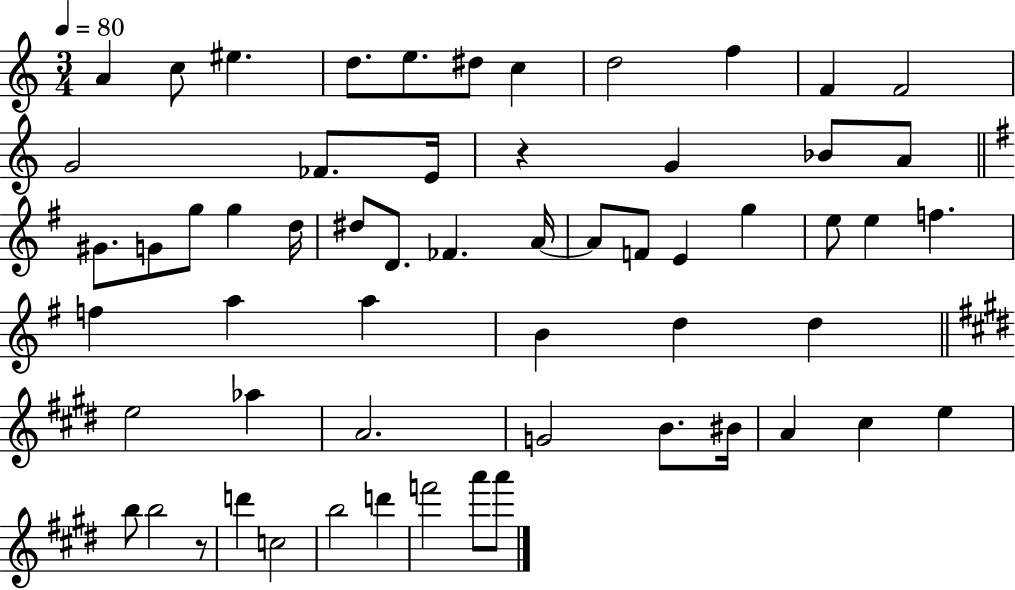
{
  \clef treble
  \numericTimeSignature
  \time 3/4
  \key c \major
  \tempo 4 = 80
  a'4 c''8 eis''4. | d''8. e''8. dis''8 c''4 | d''2 f''4 | f'4 f'2 | \break g'2 fes'8. e'16 | r4 g'4 bes'8 a'8 | \bar "||" \break \key e \minor gis'8. g'8 g''8 g''4 d''16 | dis''8 d'8. fes'4. a'16~ | a'8 f'8 e'4 g''4 | e''8 e''4 f''4. | \break f''4 a''4 a''4 | b'4 d''4 d''4 | \bar "||" \break \key e \major e''2 aes''4 | a'2. | g'2 b'8. bis'16 | a'4 cis''4 e''4 | \break b''8 b''2 r8 | d'''4 c''2 | b''2 d'''4 | f'''2 a'''8 a'''8 | \break \bar "|."
}